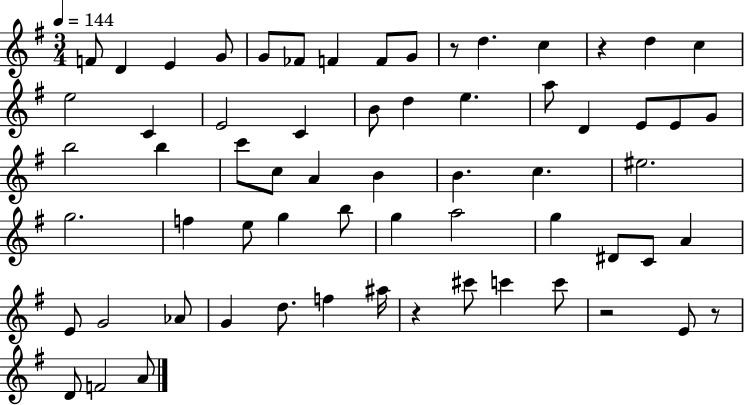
{
  \clef treble
  \numericTimeSignature
  \time 3/4
  \key g \major
  \tempo 4 = 144
  f'8 d'4 e'4 g'8 | g'8 fes'8 f'4 f'8 g'8 | r8 d''4. c''4 | r4 d''4 c''4 | \break e''2 c'4 | e'2 c'4 | b'8 d''4 e''4. | a''8 d'4 e'8 e'8 g'8 | \break b''2 b''4 | c'''8 c''8 a'4 b'4 | b'4. c''4. | eis''2. | \break g''2. | f''4 e''8 g''4 b''8 | g''4 a''2 | g''4 dis'8 c'8 a'4 | \break e'8 g'2 aes'8 | g'4 d''8. f''4 ais''16 | r4 cis'''8 c'''4 c'''8 | r2 e'8 r8 | \break d'8 f'2 a'8 | \bar "|."
}